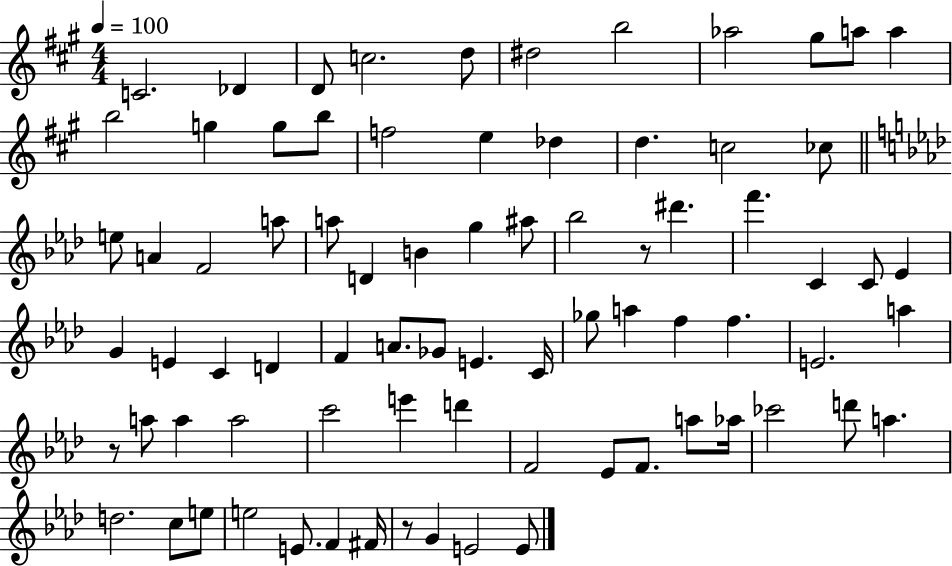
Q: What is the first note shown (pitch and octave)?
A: C4